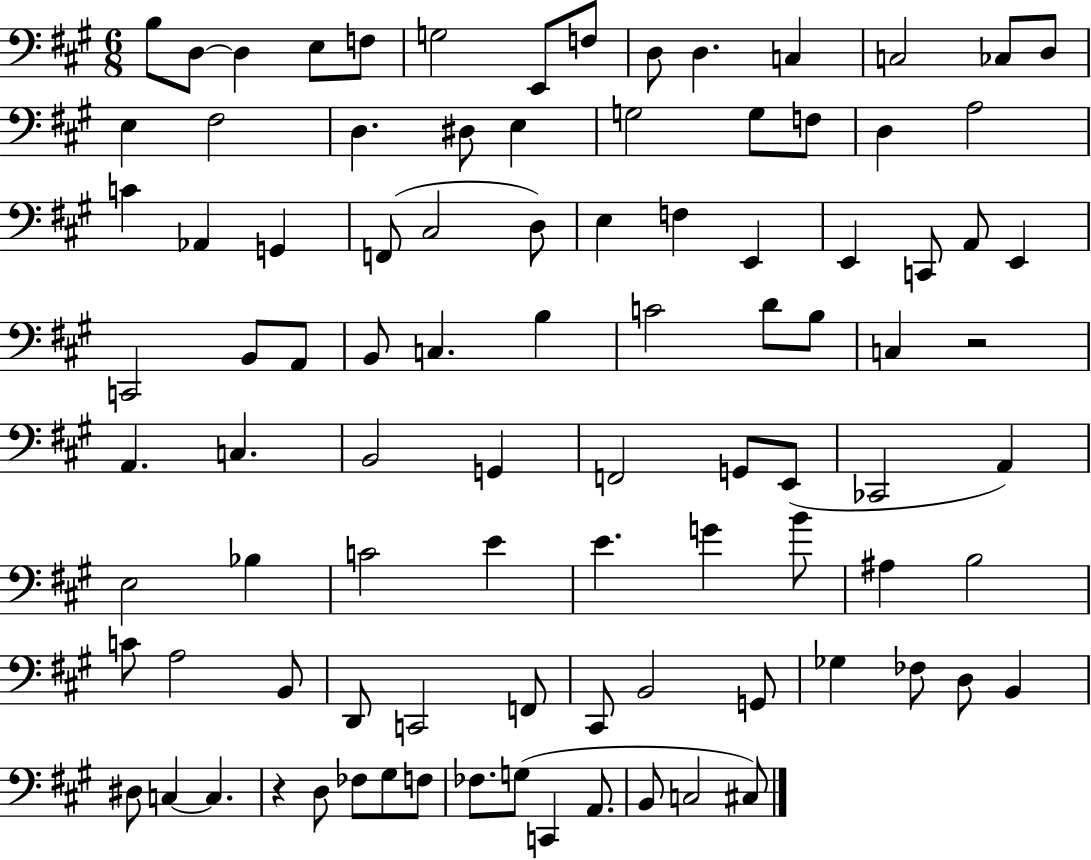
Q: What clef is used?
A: bass